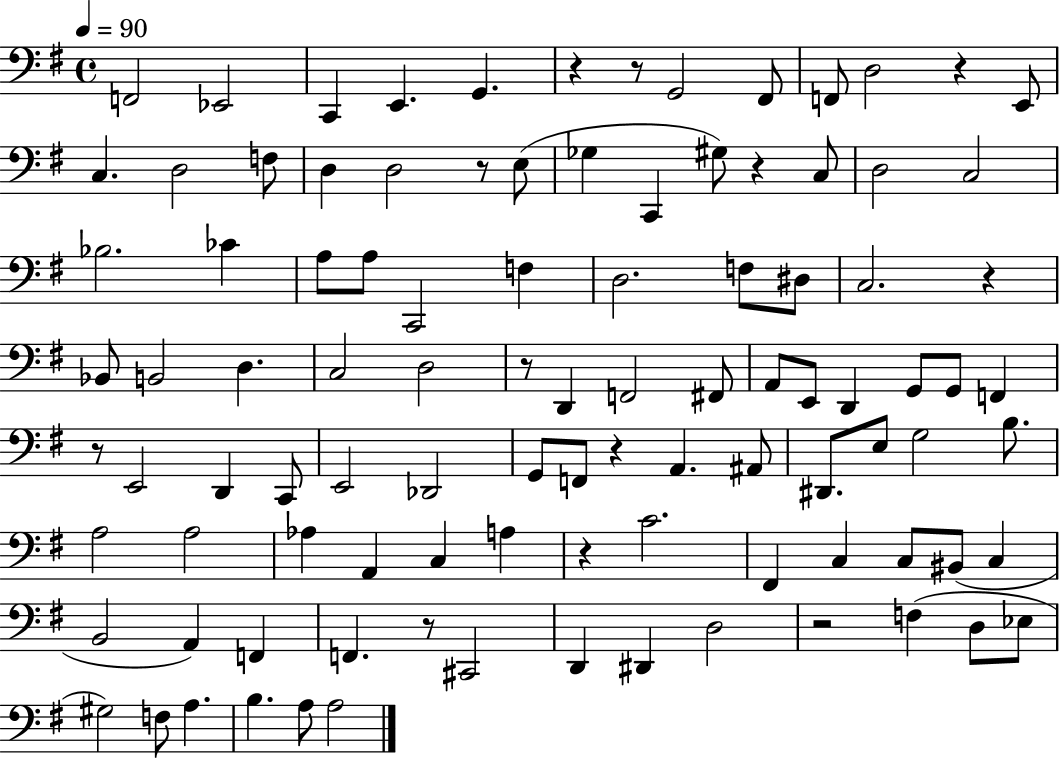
{
  \clef bass
  \time 4/4
  \defaultTimeSignature
  \key g \major
  \tempo 4 = 90
  f,2 ees,2 | c,4 e,4. g,4. | r4 r8 g,2 fis,8 | f,8 d2 r4 e,8 | \break c4. d2 f8 | d4 d2 r8 e8( | ges4 c,4 gis8) r4 c8 | d2 c2 | \break bes2. ces'4 | a8 a8 c,2 f4 | d2. f8 dis8 | c2. r4 | \break bes,8 b,2 d4. | c2 d2 | r8 d,4 f,2 fis,8 | a,8 e,8 d,4 g,8 g,8 f,4 | \break r8 e,2 d,4 c,8 | e,2 des,2 | g,8 f,8 r4 a,4. ais,8 | dis,8. e8 g2 b8. | \break a2 a2 | aes4 a,4 c4 a4 | r4 c'2. | fis,4 c4 c8 bis,8( c4 | \break b,2 a,4) f,4 | f,4. r8 cis,2 | d,4 dis,4 d2 | r2 f4( d8 ees8 | \break gis2) f8 a4. | b4. a8 a2 | \bar "|."
}